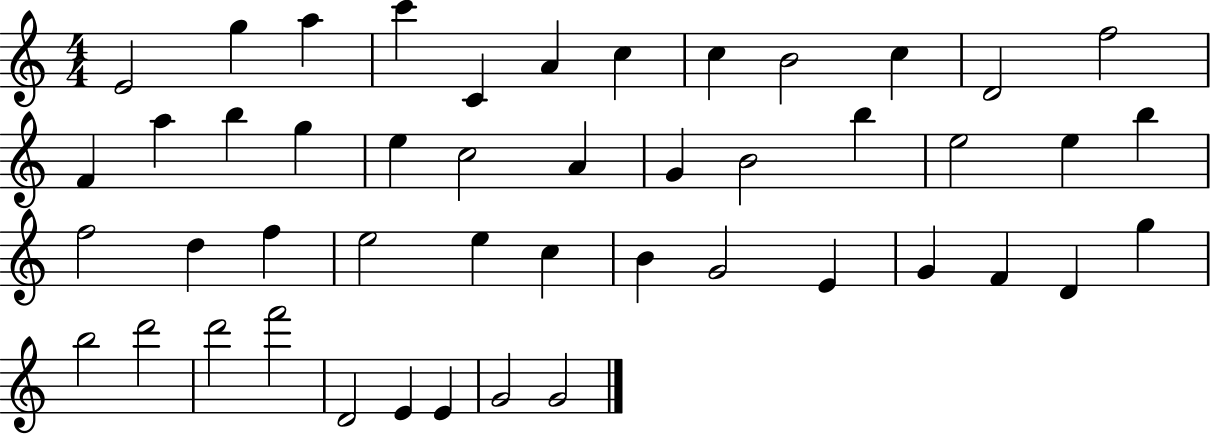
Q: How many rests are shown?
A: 0